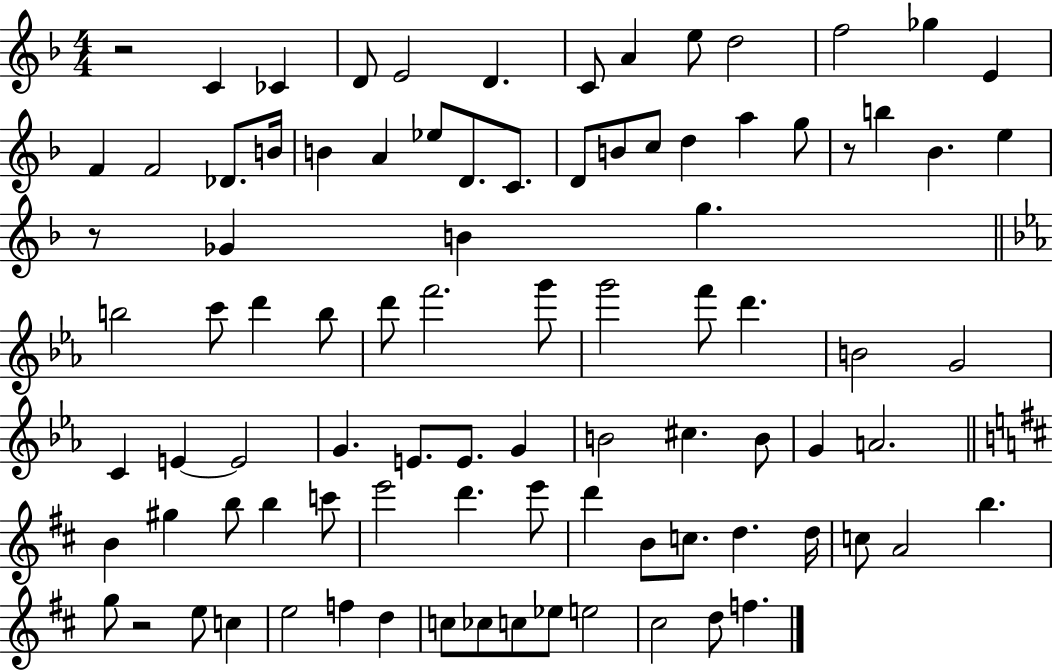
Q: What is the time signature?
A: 4/4